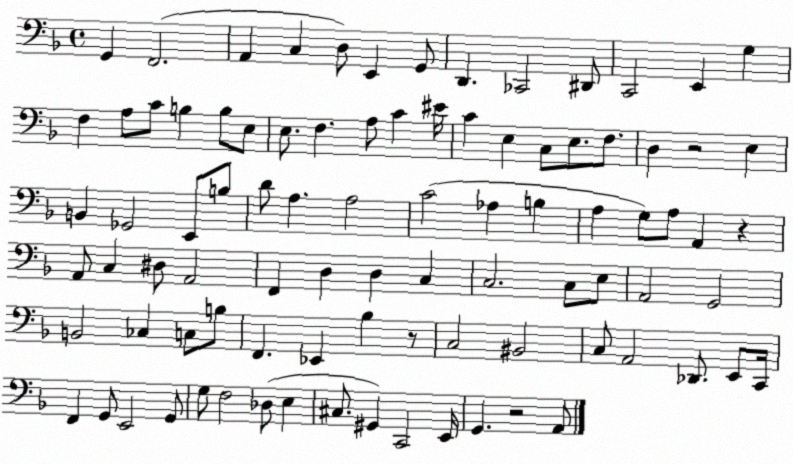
X:1
T:
M:C
L:1/8
K:F clef=bass
G,,2 (F,,6 | A,,2 C,2 D,) E,,2 G,, | D,,3 _C,,4 ^D,, | C,,4 E,,2 G,2 |
F,2 A, C =B,2 =B, E, | E,3/2 F,3 A, C2 ^E/2 | C2 E,2 C, E,3/2 F,3/2 | D,2 z4 E,2 |
=B,,2 _G,,4 E,, =B, | D A,3 A,4 | (C4 _A,2 =B,2 | A,2 G,) A, A,,2 z2 |
A,, C,2 ^D, A,,4 | F,,2 D,2 D,2 C,2 | C,6 C, E, | A,,4 G,,4 |
=B,,4 _C,2 =C, =B, | F,,3 _E,,2 B,2 z | C,4 ^B,,4 | C, A,,4 _D,,3/2 E,, C,,/2 |
F,,2 G,, E,,4 G,, | G, F,4 (_D, E,2 | ^C,3/2 ^G,,2) =C,,4 E,,/2 | G,,3 z4 A,, |]